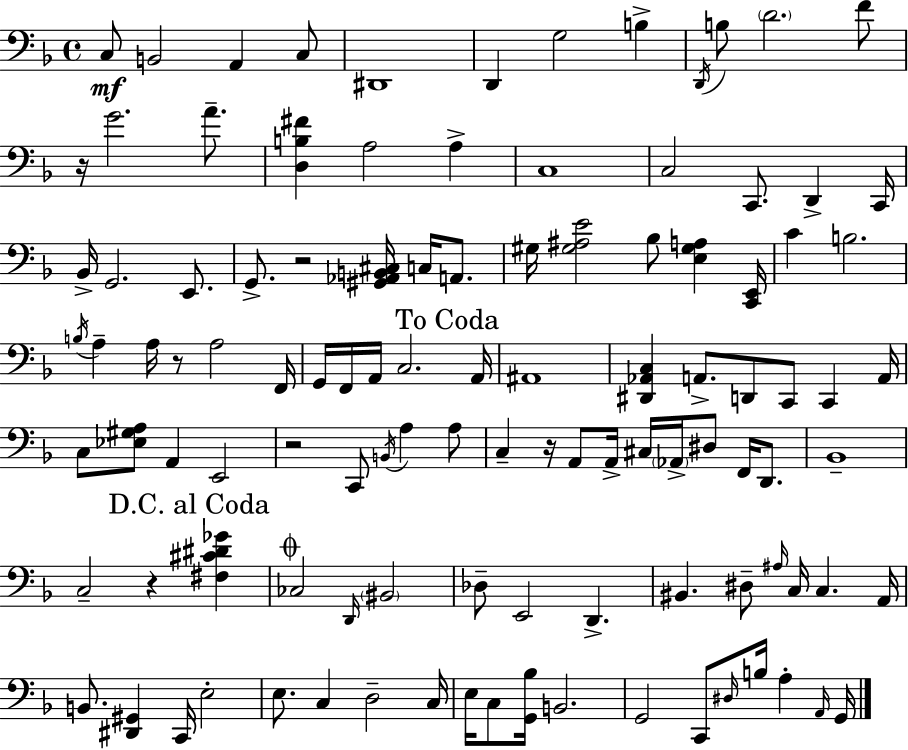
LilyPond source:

{
  \clef bass
  \time 4/4
  \defaultTimeSignature
  \key d \minor
  c8\mf b,2 a,4 c8 | dis,1 | d,4 g2 b4-> | \acciaccatura { d,16 } b8 \parenthesize d'2. f'8 | \break r16 g'2. a'8.-- | <d b fis'>4 a2 a4-> | c1 | c2 c,8. d,4-> c,16 | \break bes,16-> g,2. e,8. | g,8.-> r2 <gis, aes, b, cis>16 c16 a,8. | gis16 <gis ais e'>2 bes8 <e gis a>4 <c, e,>16 | c'4 b2. | \break \acciaccatura { b16 } a4-- a16 r8 a2 f,16 | g,16 f,16 a,16 c2. a,16 | \once \override Score.RehearsalMark.break-visibility = #begin-of-line-invisible \once \override Score.RehearsalMark.self-alignment-X = #RIGHT \mark "To Coda" ais,1 | <dis, aes, c>4 a,8.-> d,8 c,8 c,4 a,16 | \break c8 <ees gis a>8 a,4 e,2 | r2 c,8 \acciaccatura { b,16 } a4 a8 | c4-- r16 a,8 a,16-> cis16 \parenthesize aes,16-> dis8 f,16 d,8. | bes,1-- | \break c2-- r4 <fis cis' dis' ges'>4 | \once \override Score.RehearsalMark.break-visibility = #begin-of-line-invisible \once \override Score.RehearsalMark.self-alignment-X = #RIGHT \mark "D.C. al Coda" <>^\markup { \musicglyph "scripts.coda" } ces2 \grace { d,16 } \parenthesize bis,2 | des8-- e,2 d,4.-> | bis,4. dis8-- \grace { ais16 } c16 c4. a,16 | \break b,8. <dis, gis,>4 c,16 e2-. | e8. c4 d2-- c16 | e16 c8 <g, bes>16 b,2. | g,2 c,8 \grace { dis16 } b16 a4-. \grace { a,16 } g,16 | \break \bar "|."
}